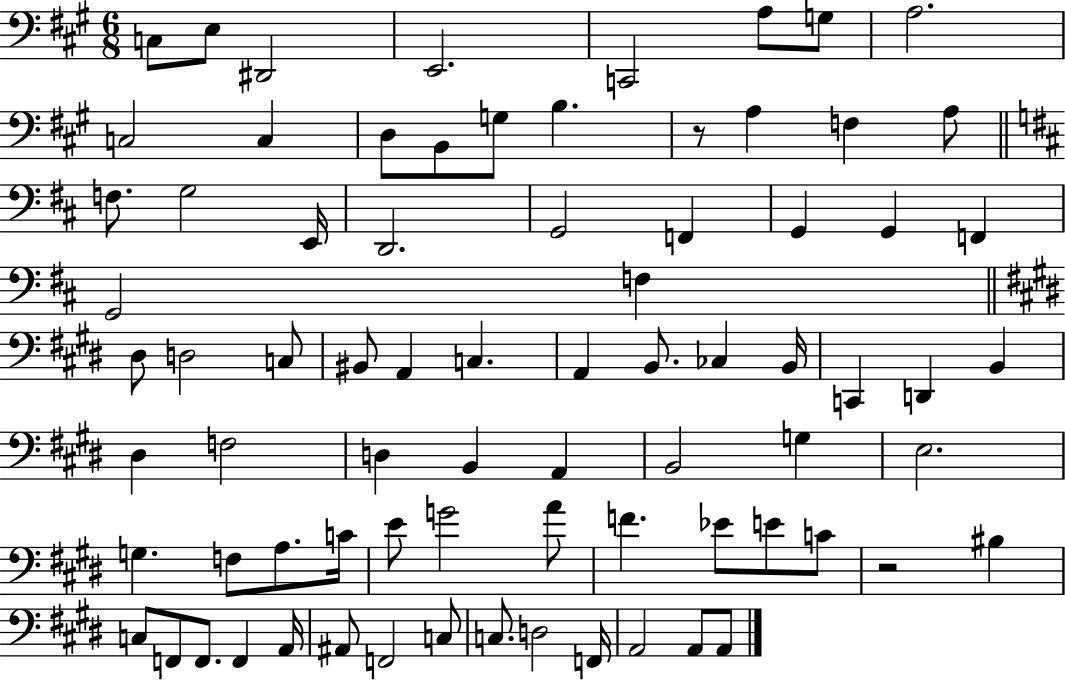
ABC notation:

X:1
T:
M:6/8
L:1/8
K:A clef=bass
=C, E, ^D,,4 | E,,6 | =C,,4 A, =G, | A,6 |
=C,4 =C,2 | D, B,, =G, B,3 | z A,2 =F,2 A, ||
K:Bm clef=bass
=F,3/2 G,4 E,,/2 | D,,6 | G,,4 =F,,2 | G,,2 G,,2 =F,,2 |
G,,4 =F,2 ||
K:E clef=bass
D, =D,4 =C, | ^B,, A,,2 =C,3 | A,,2 B,,3/2 _C,2 B,,/2 | =C,,2 =D,,2 B,,2 |
D,2 =F,4 | =D,2 B,,2 A,,2 | B,,4 =G,2 | E,6 |
=G,3 =F, A,3/2 =C/2 | E =G4 A | =F3 _E =E =C | z4 ^B,2 |
=C, =F,, =F,,3/2 =F,,2 A,,/2 | ^A,, =F,,4 =C, | =C,3/2 =D,4 =F,,/2 | A,,4 A,, A,, |]